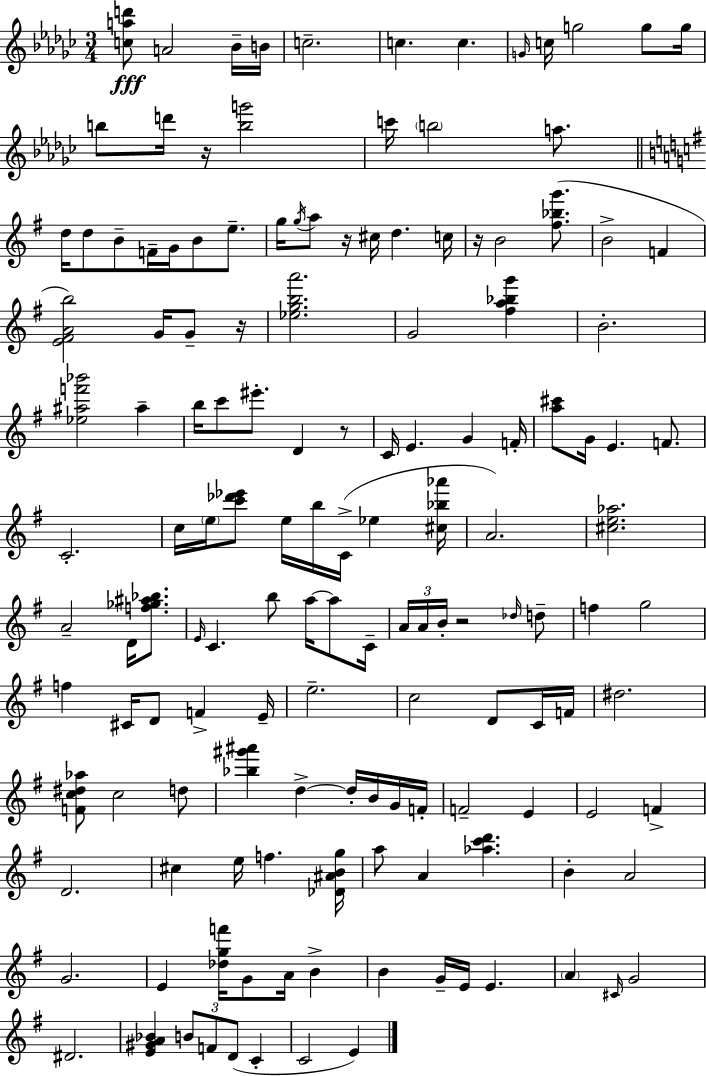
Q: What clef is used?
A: treble